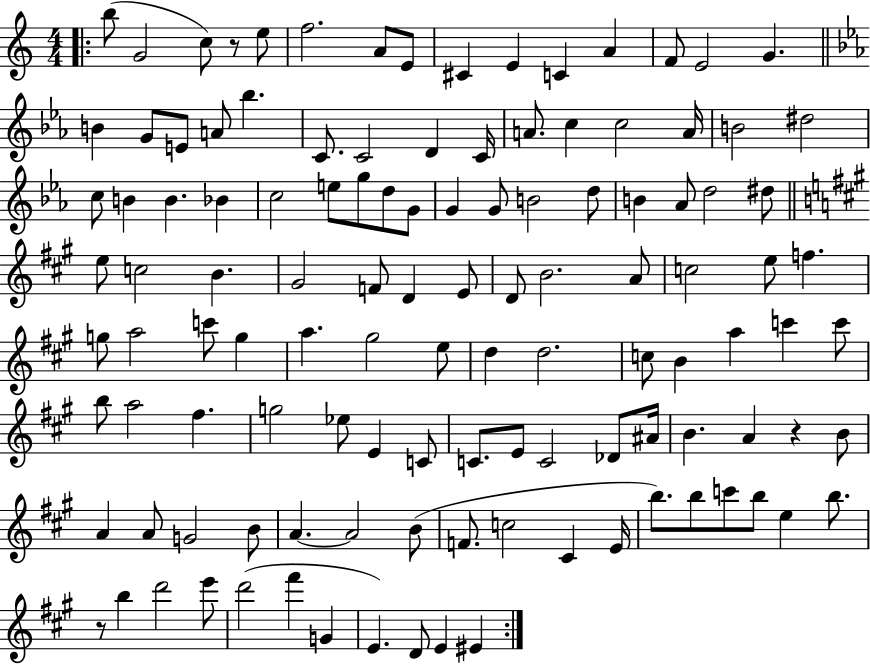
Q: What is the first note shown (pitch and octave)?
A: B5